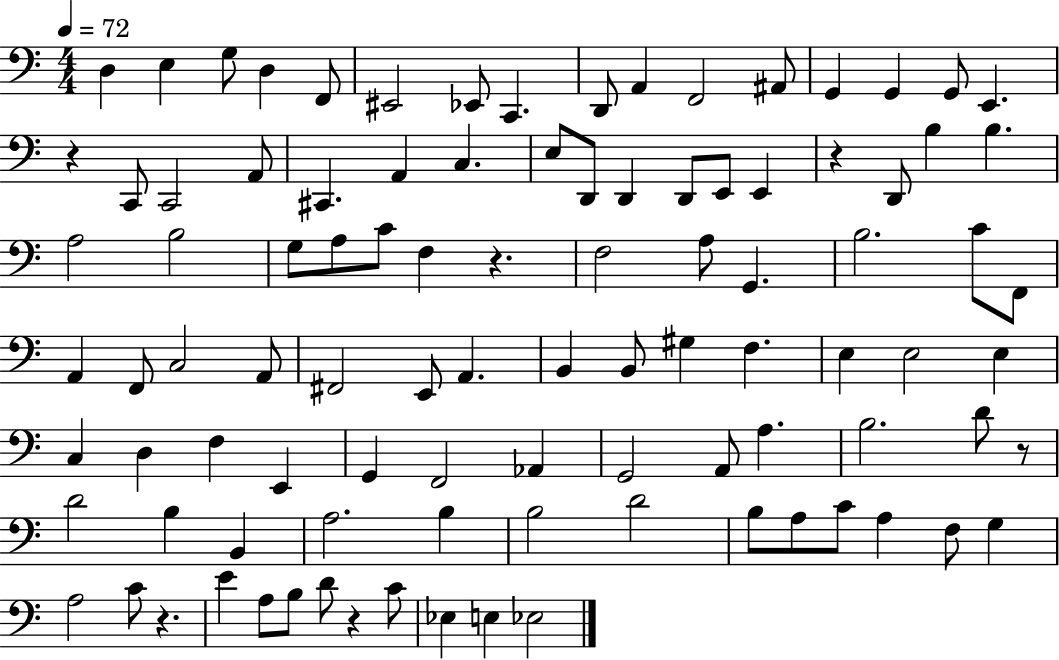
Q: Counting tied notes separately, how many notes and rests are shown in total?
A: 98